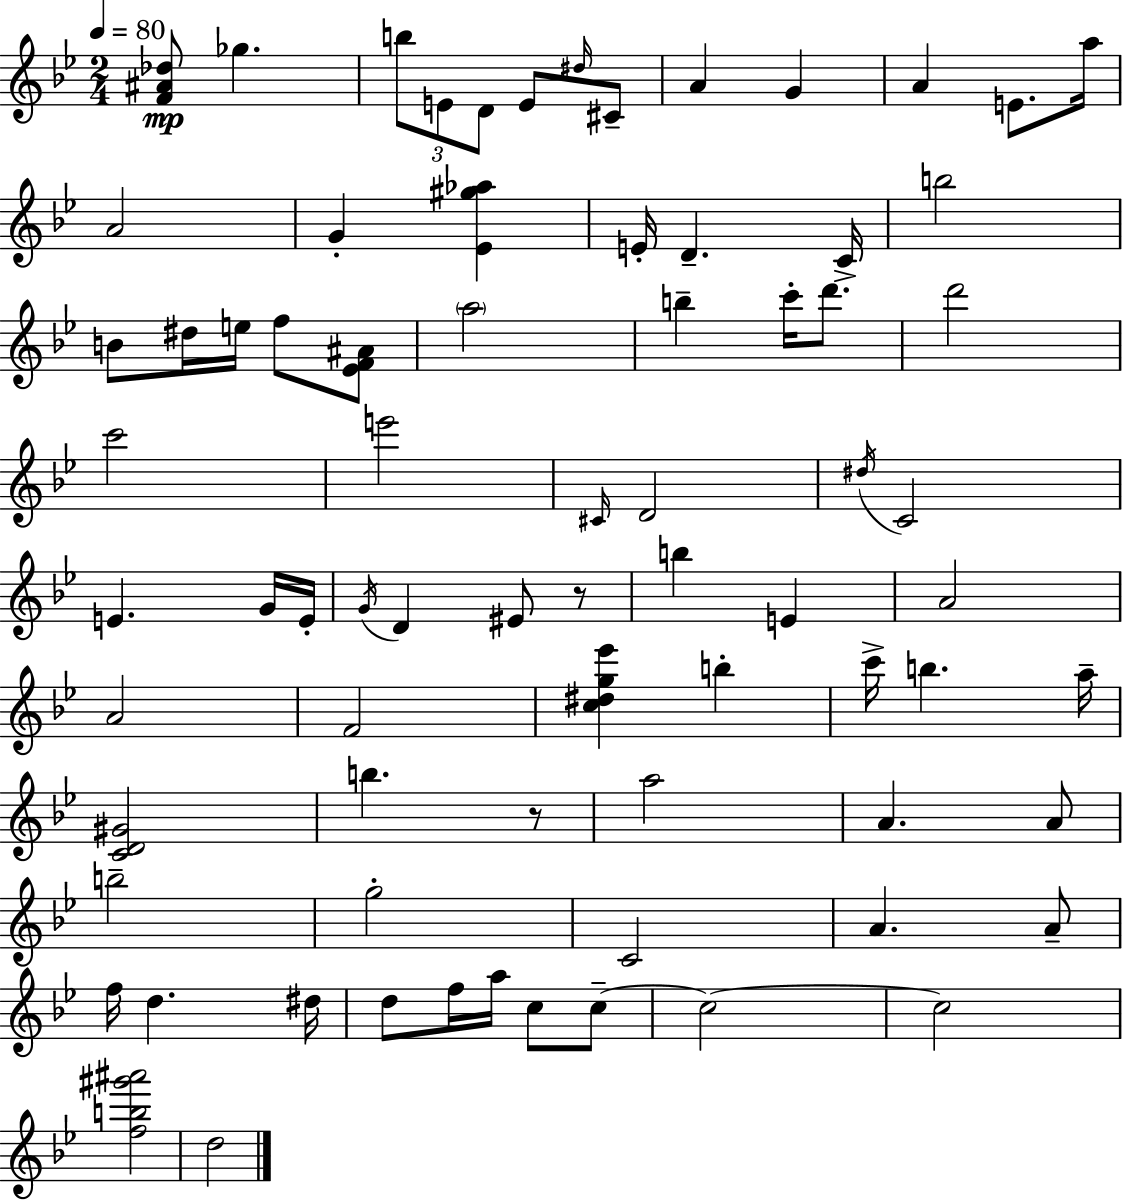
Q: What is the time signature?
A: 2/4